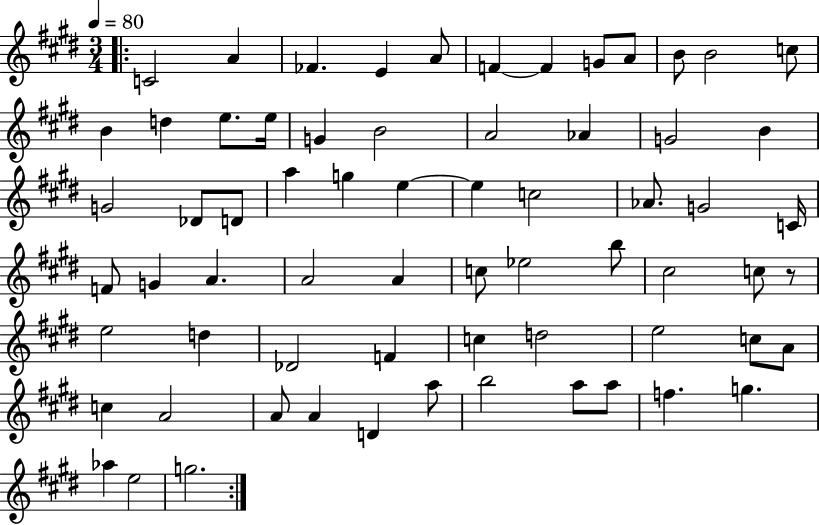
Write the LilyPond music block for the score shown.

{
  \clef treble
  \numericTimeSignature
  \time 3/4
  \key e \major
  \tempo 4 = 80
  \repeat volta 2 { \bar ".|:" c'2 a'4 | fes'4. e'4 a'8 | f'4~ f'4 g'8 a'8 | b'8 b'2 c''8 | \break b'4 d''4 e''8. e''16 | g'4 b'2 | a'2 aes'4 | g'2 b'4 | \break g'2 des'8 d'8 | a''4 g''4 e''4~ | e''4 c''2 | aes'8. g'2 c'16 | \break f'8 g'4 a'4. | a'2 a'4 | c''8 ees''2 b''8 | cis''2 c''8 r8 | \break e''2 d''4 | des'2 f'4 | c''4 d''2 | e''2 c''8 a'8 | \break c''4 a'2 | a'8 a'4 d'4 a''8 | b''2 a''8 a''8 | f''4. g''4. | \break aes''4 e''2 | g''2. | }
}